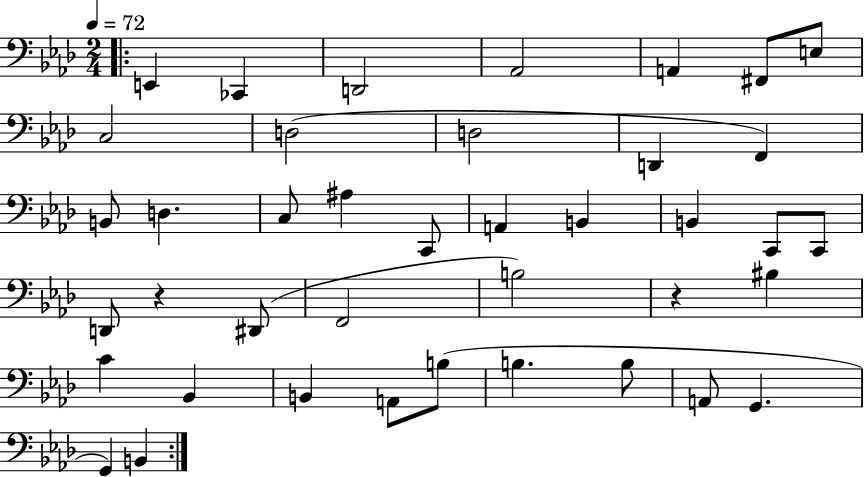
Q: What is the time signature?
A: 2/4